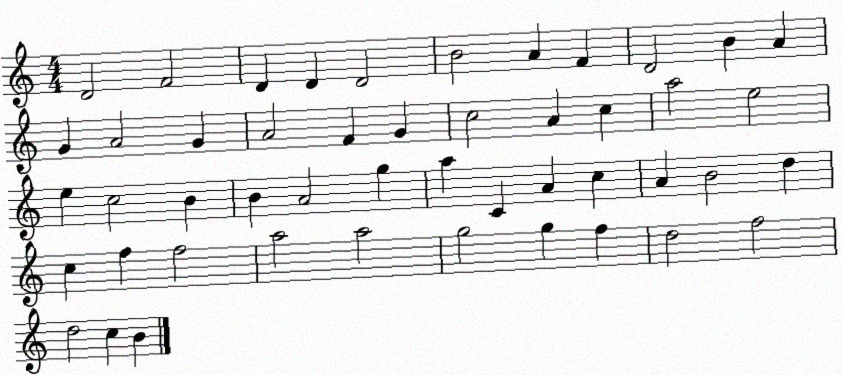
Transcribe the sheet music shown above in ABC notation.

X:1
T:
M:4/4
L:1/8
K:C
D4 F4 | D2 D2 D4 | B4 A2 F2 | D4 B2 A2 |
G2 A4 G2 | A4 F2 G2 | c4 A2 c2 | a4 e4 |
e2 c4 B2 | B2 A4 g2 | a2 C2 A2 c2 | A2 B4 d2 |
c2 f2 f4 | a4 a4 | g4 g2 f2 | d4 f4 |
d4 c2 B2 |]